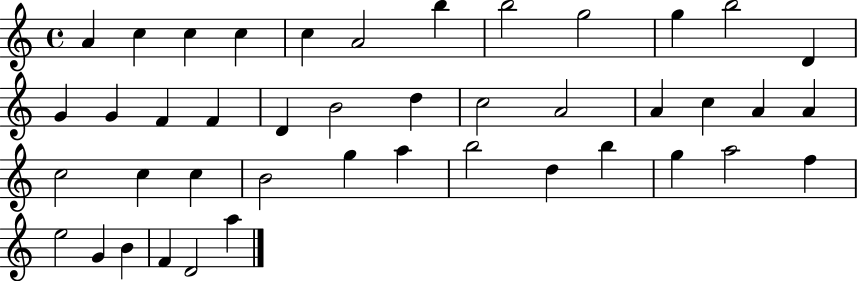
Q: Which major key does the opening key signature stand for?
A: C major